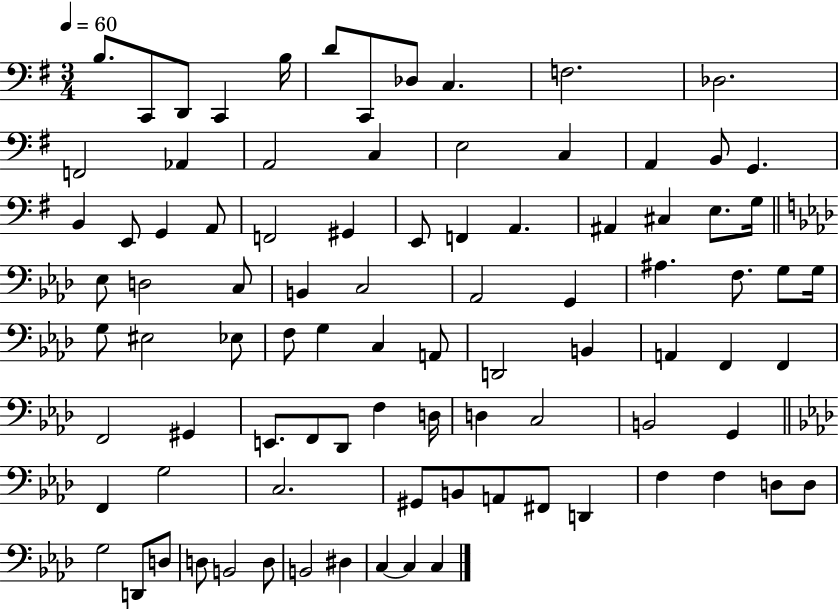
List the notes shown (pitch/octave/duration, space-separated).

B3/e. C2/e D2/e C2/q B3/s D4/e C2/e Db3/e C3/q. F3/h. Db3/h. F2/h Ab2/q A2/h C3/q E3/h C3/q A2/q B2/e G2/q. B2/q E2/e G2/q A2/e F2/h G#2/q E2/e F2/q A2/q. A#2/q C#3/q E3/e. G3/s Eb3/e D3/h C3/e B2/q C3/h Ab2/h G2/q A#3/q. F3/e. G3/e G3/s G3/e E#3/h Eb3/e F3/e G3/q C3/q A2/e D2/h B2/q A2/q F2/q F2/q F2/h G#2/q E2/e. F2/e Db2/e F3/q D3/s D3/q C3/h B2/h G2/q F2/q G3/h C3/h. G#2/e B2/e A2/e F#2/e D2/q F3/q F3/q D3/e D3/e G3/h D2/e D3/e D3/e B2/h D3/e B2/h D#3/q C3/q C3/q C3/q